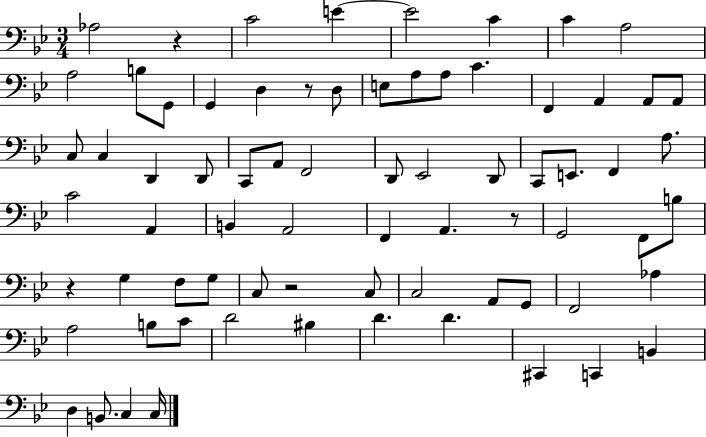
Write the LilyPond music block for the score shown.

{
  \clef bass
  \numericTimeSignature
  \time 3/4
  \key bes \major
  aes2 r4 | c'2 e'4~ | e'2 c'4 | c'4 a2 | \break a2 b8 g,8 | g,4 d4 r8 d8 | e8 a8 a8 c'4. | f,4 a,4 a,8 a,8 | \break c8 c4 d,4 d,8 | c,8 a,8 f,2 | d,8 ees,2 d,8 | c,8 e,8. f,4 a8. | \break c'2 a,4 | b,4 a,2 | f,4 a,4. r8 | g,2 f,8 b8 | \break r4 g4 f8 g8 | c8 r2 c8 | c2 a,8 g,8 | f,2 aes4 | \break a2 b8 c'8 | d'2 bis4 | d'4. d'4. | cis,4 c,4 b,4 | \break d4 b,8. c4 c16 | \bar "|."
}